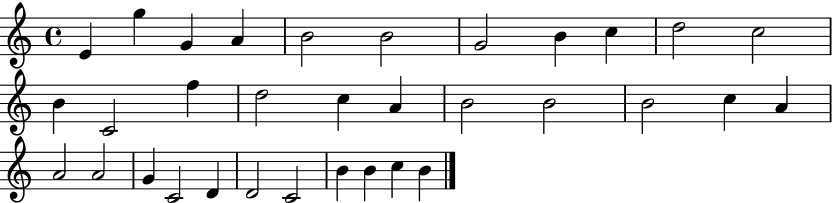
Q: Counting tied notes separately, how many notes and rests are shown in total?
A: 33